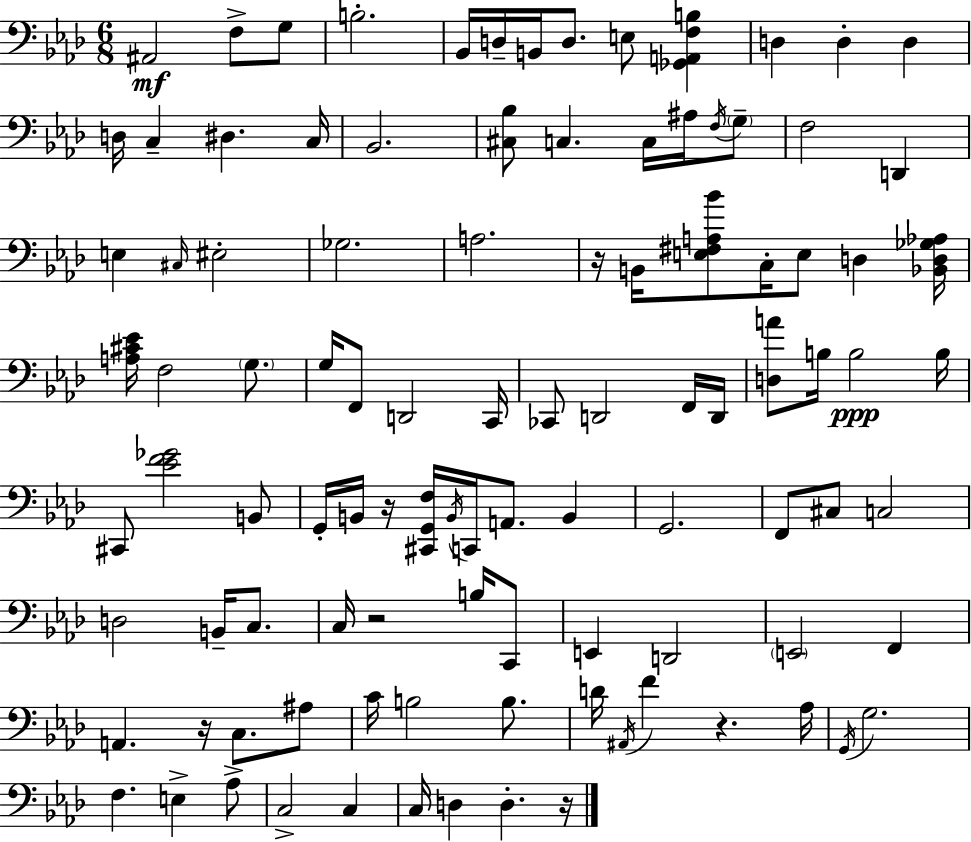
{
  \clef bass
  \numericTimeSignature
  \time 6/8
  \key f \minor
  ais,2\mf f8-> g8 | b2.-. | bes,16 d16-- b,16 d8. e8 <ges, a, f b>4 | d4 d4-. d4 | \break d16 c4-- dis4. c16 | bes,2. | <cis bes>8 c4. c16 ais16 \acciaccatura { f16 } \parenthesize g8-- | f2 d,4 | \break e4 \grace { cis16 } eis2-. | ges2. | a2. | r16 b,16 <e fis a bes'>8 c16-. e8 d4 <bes, d ges aes>16 | \break <a cis' ees'>16 f2 \parenthesize g8. | g16 f,8 d,2 c,16 | ces,8 d,2 f,16 d,16 | <d a'>8 b16 b2\ppp b16 | \break cis,8 <ees' f' ges'>2 b,8 | g,16-. b,16 r16 <cis, g, f>16 \acciaccatura { b,16 } c,16 a,8. b,4 | g,2. | f,8 cis8 c2 | \break d2 b,16-- c8. | c16 r2 b16 c,8 | e,4 d,2 | \parenthesize e,2 f,4 | \break a,4. r16 c8. ais8 | c'16 b2 b8. | d'16 \acciaccatura { ais,16 } f'4 r4. aes16 | \acciaccatura { g,16 } g2. | \break f4. e4-> aes8-> | c2-> c4 | c16 d4 d4.-. r16 | \bar "|."
}